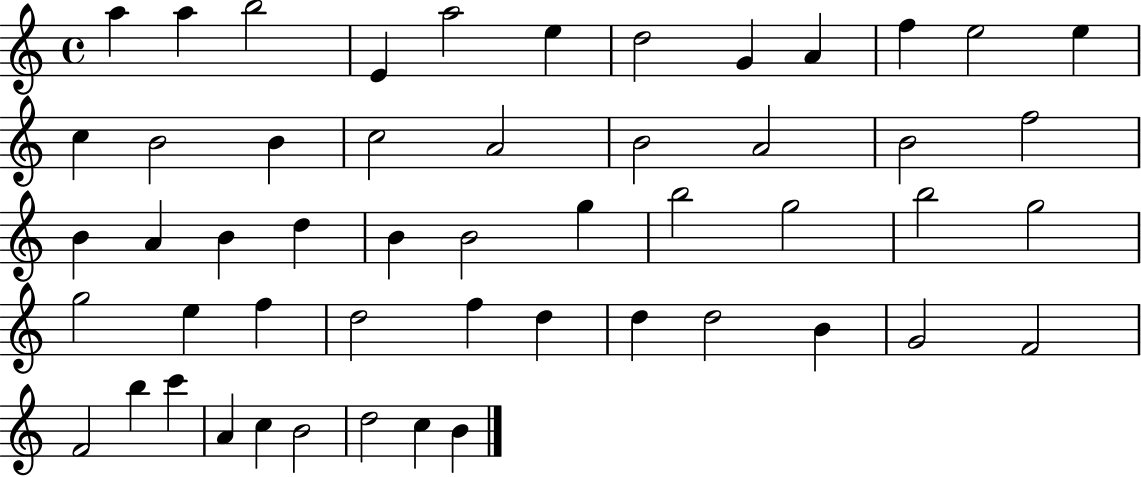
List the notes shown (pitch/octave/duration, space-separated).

A5/q A5/q B5/h E4/q A5/h E5/q D5/h G4/q A4/q F5/q E5/h E5/q C5/q B4/h B4/q C5/h A4/h B4/h A4/h B4/h F5/h B4/q A4/q B4/q D5/q B4/q B4/h G5/q B5/h G5/h B5/h G5/h G5/h E5/q F5/q D5/h F5/q D5/q D5/q D5/h B4/q G4/h F4/h F4/h B5/q C6/q A4/q C5/q B4/h D5/h C5/q B4/q